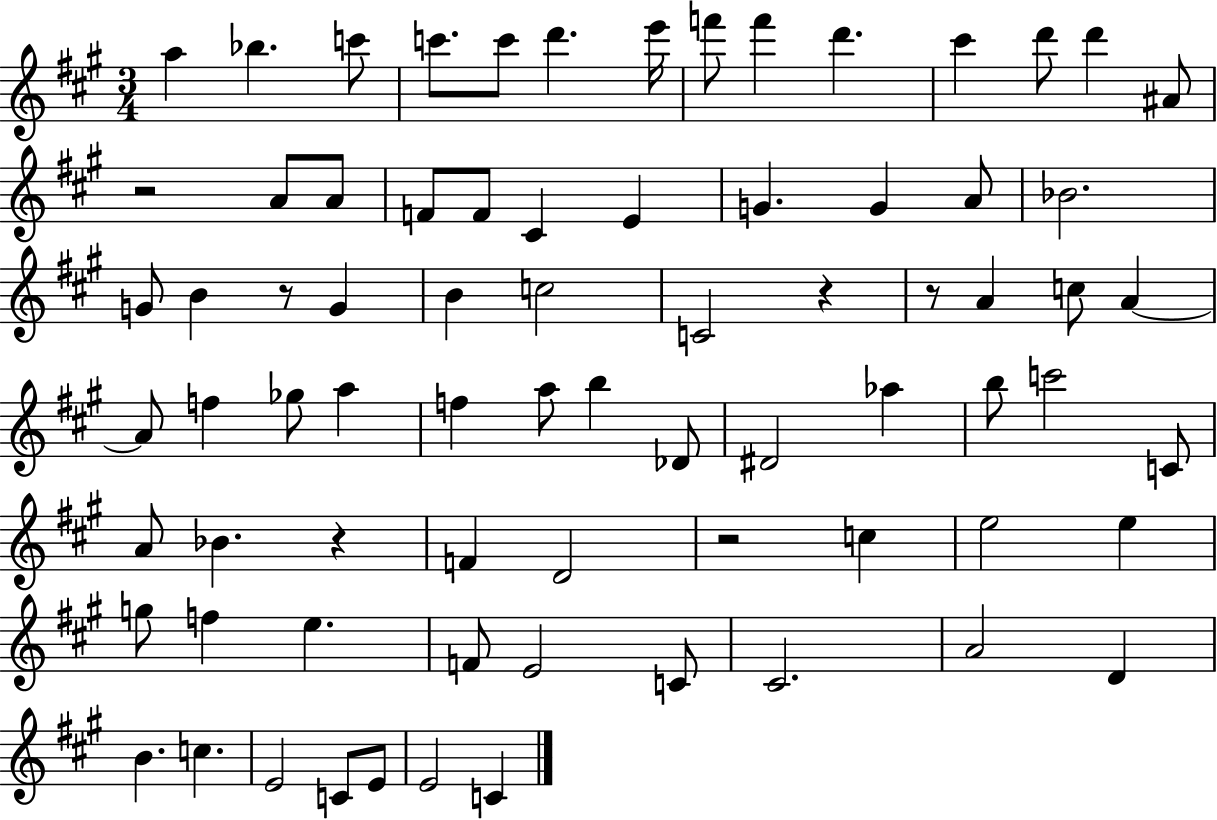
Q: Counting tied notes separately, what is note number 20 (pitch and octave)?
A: E4